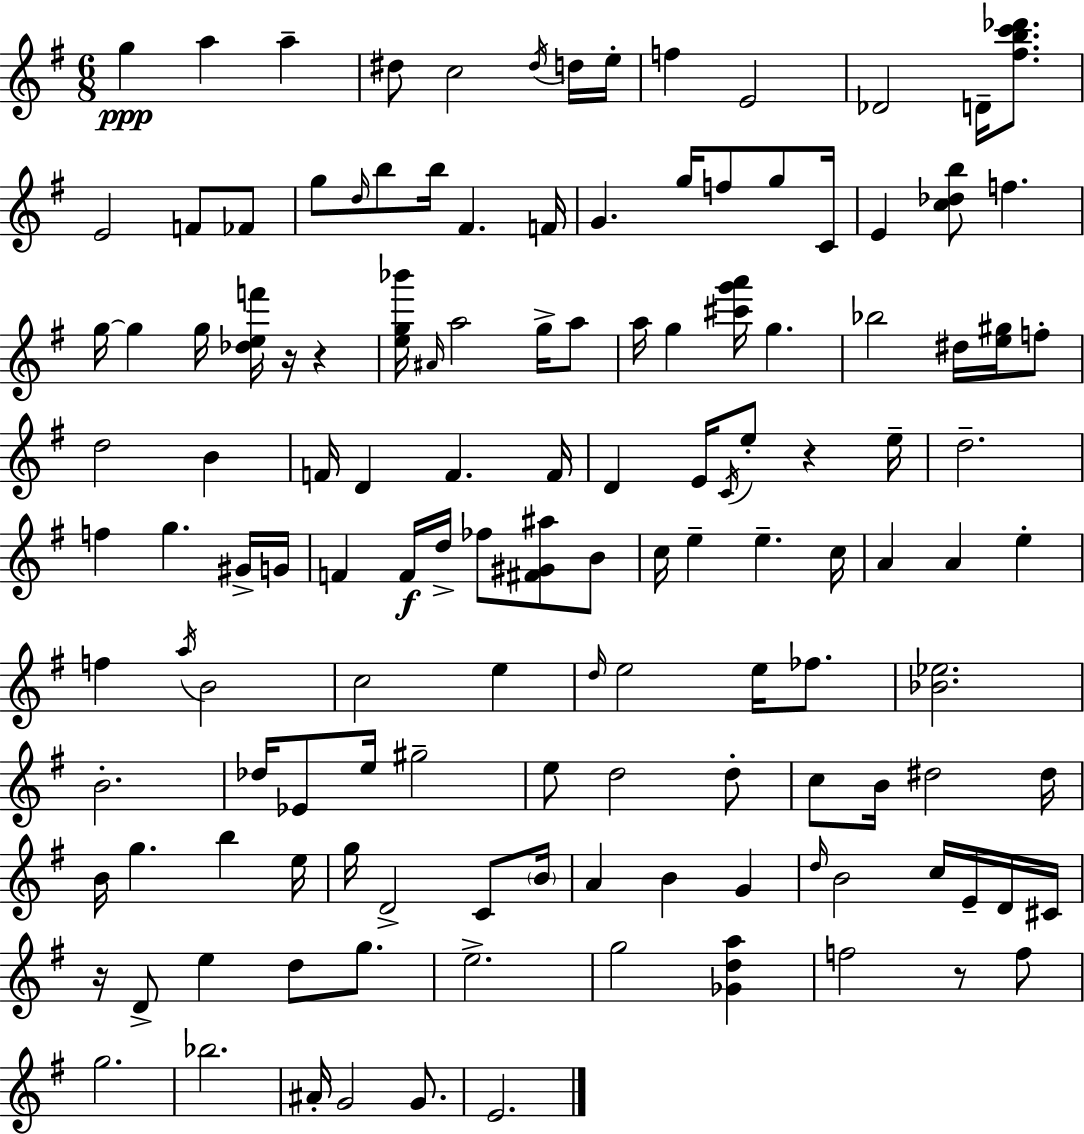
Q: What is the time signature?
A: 6/8